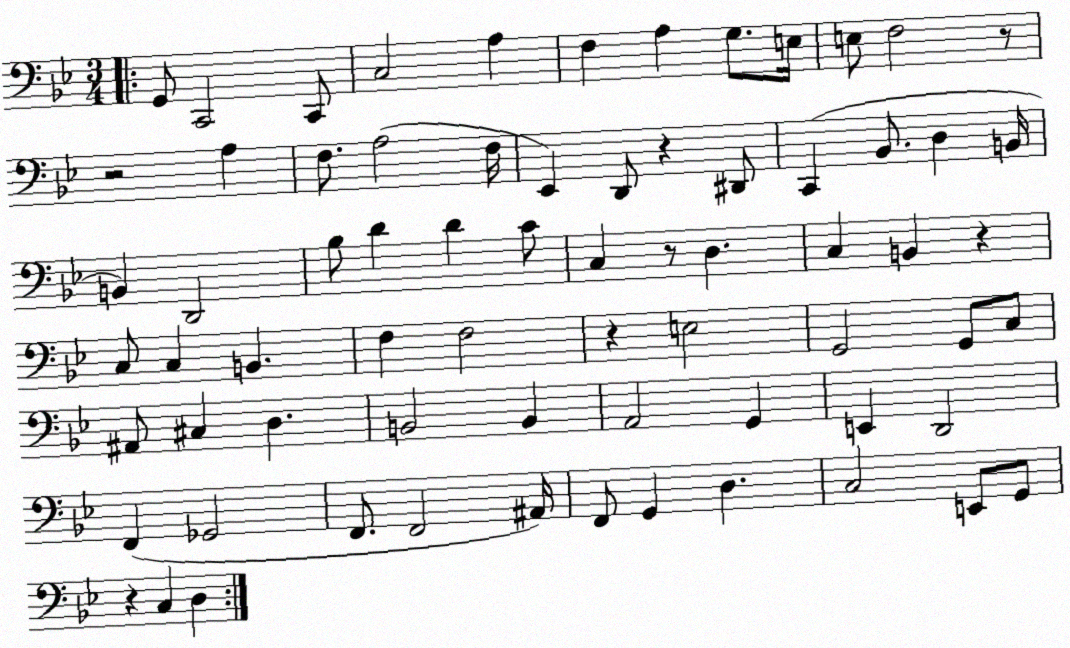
X:1
T:
M:3/4
L:1/8
K:Bb clef=bass
|: G,, C,,4 C,, | C,4 A,2 | F,2 A,2 G,3/2 =E,/2 | =E, F,4 z |
z4 A,2 | F,3/2 (A,4 F,/2 | E,,2) D,, z2 ^D,, | (C,,2 B,,3/2 D,2 =B,,/2 |
=B,,2) D,,4 | B, D2 D2 C | C,2 z D,3 | C,2 =B,,2 z2 |
C, C,2 =B,,3 | F,2 F,4 | z2 =E,4 | G,,4 G,, C, |
^A,, ^C,2 D,3 | =B,,4 =B,,2 | A,,4 G,,2 | =E,,2 D,,4 |
(F,,2 _G,,4 | F,,3/2 F,,4 ^A,,/2) | F,, G,,2 D,3 | C,4 =E,, G,, |
z2 C,2 D,2 :|